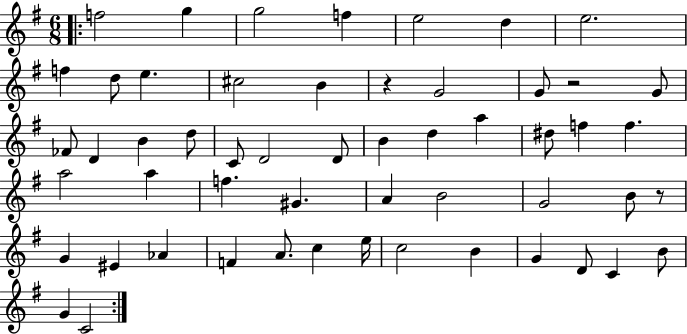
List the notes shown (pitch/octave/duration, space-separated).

F5/h G5/q G5/h F5/q E5/h D5/q E5/h. F5/q D5/e E5/q. C#5/h B4/q R/q G4/h G4/e R/h G4/e Fb4/e D4/q B4/q D5/e C4/e D4/h D4/e B4/q D5/q A5/q D#5/e F5/q F5/q. A5/h A5/q F5/q. G#4/q. A4/q B4/h G4/h B4/e R/e G4/q E#4/q Ab4/q F4/q A4/e. C5/q E5/s C5/h B4/q G4/q D4/e C4/q B4/e G4/q C4/h